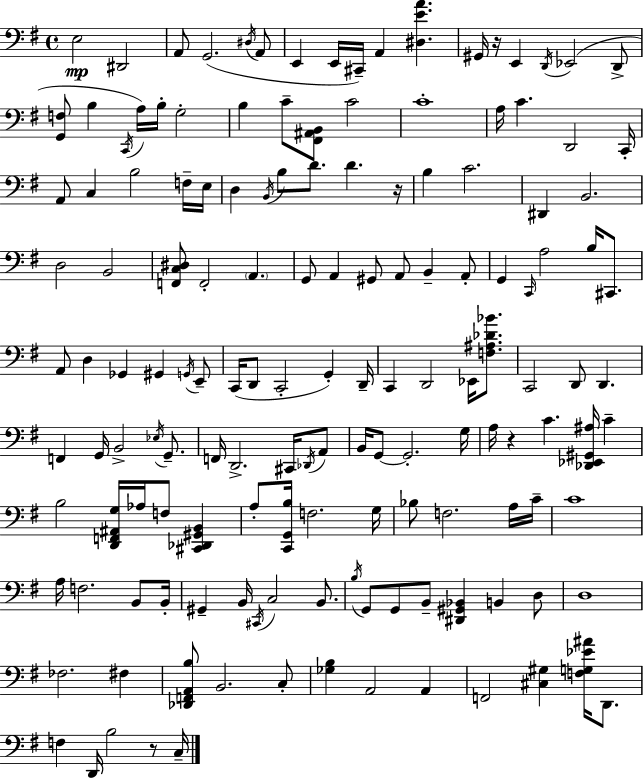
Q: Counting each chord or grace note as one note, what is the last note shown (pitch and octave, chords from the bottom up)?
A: C3